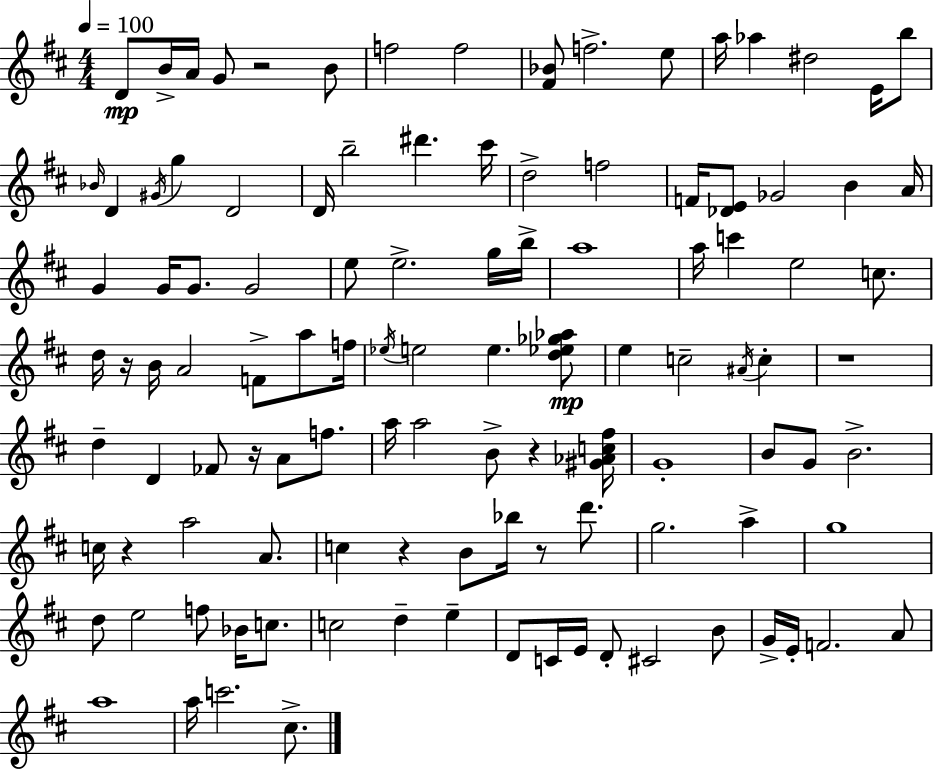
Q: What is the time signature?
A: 4/4